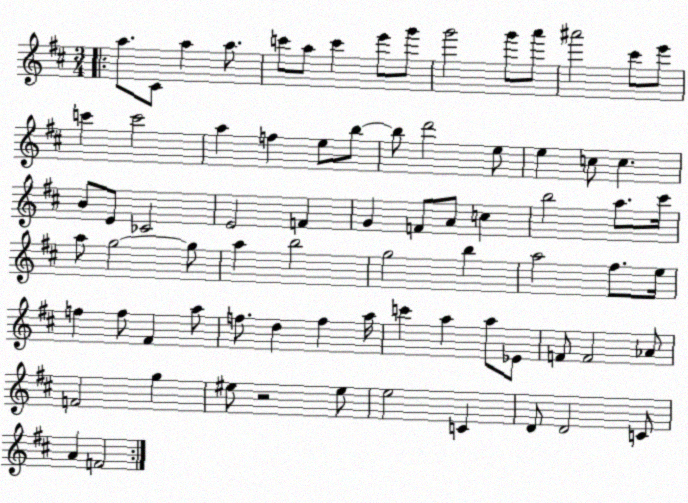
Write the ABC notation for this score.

X:1
T:
M:3/4
L:1/8
K:D
|: a3/2 C a2 a3/2 | =c' a =c'2 e' g' | g'4 g' a' | ^a'4 c' e' |
=c'2 =c'4 | a2 =f2 e b- | b d'4 e | e2 =c =c3 |
B E _C4 | E4 =F2 | G2 =F A =c2 | b4 a3/2 c'/2 |
a g4- g | a2 b4 | g4 b2 | a4 f3/2 e/2 |
=f2 =f ^F2 a | =f3/2 d2 =f2 a/2 | =c'2 a2 a _E | =F =F4 _A |
=F4 g2 | ^e z4 ^e | e4 =C2 | D D4 =C |
A2 =F4 :|